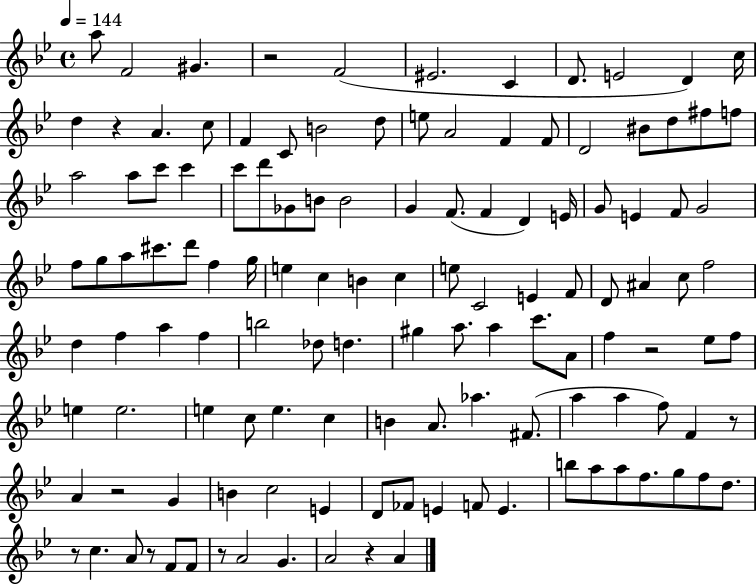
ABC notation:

X:1
T:
M:C
L:1/8
Q:1/4=144
K:Bb
a F4 ^G3 | z4 (F4 | ^E6 C2 | D3/2 =E4 D2) c/2 |
d2 z2 A3 c | F2 C =B4 d | =e A4 F2 F | D4 ^B d ^f =f |
a4 a c' c'2 | c' d' _G =B =B4 | G2 (F3/2 F2 D2) =E/2 | G =E2 F G4 |
f g a ^c'3/2 d' f2 g/2 | =e2 c2 =B2 c2 | =e C4 =E2 F | D ^A2 c f4 |
d2 f2 a2 f2 | =b4 _d =d3 | ^g2 a3/2 a2 c'3/2 A | f2 z4 e f |
=e2 =e6 | =e2 c =e3 c2 | =B2 A3/2 _a3 (^F3/2 | a2 a2 f) F2 z |
A2 z4 G2 | =B2 c4 =E2 | D _F =E2 =F =E3 | =b a a f3/2 g f d3/2 |
z c3 A z F F | z A4 G3 | A4 z2 A2 |]